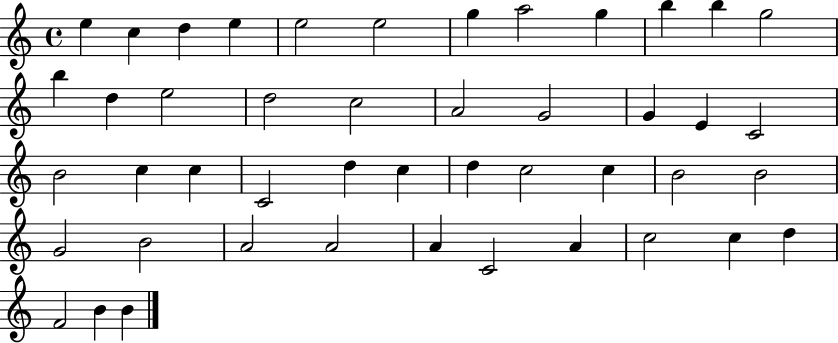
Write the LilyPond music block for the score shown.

{
  \clef treble
  \time 4/4
  \defaultTimeSignature
  \key c \major
  e''4 c''4 d''4 e''4 | e''2 e''2 | g''4 a''2 g''4 | b''4 b''4 g''2 | \break b''4 d''4 e''2 | d''2 c''2 | a'2 g'2 | g'4 e'4 c'2 | \break b'2 c''4 c''4 | c'2 d''4 c''4 | d''4 c''2 c''4 | b'2 b'2 | \break g'2 b'2 | a'2 a'2 | a'4 c'2 a'4 | c''2 c''4 d''4 | \break f'2 b'4 b'4 | \bar "|."
}